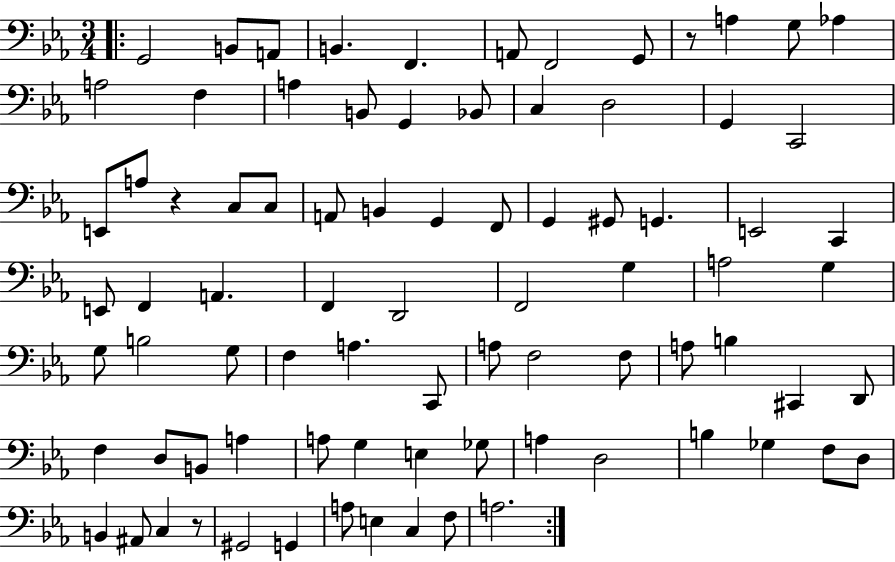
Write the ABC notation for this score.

X:1
T:
M:3/4
L:1/8
K:Eb clef=bass
|: G,,4 =B,, =A,, | =B,,3 F,,3 | =A,, F,,4 G,, | z =A,2 G, _A,2 |
=A,4 F,2 | =A,2 =B,, G,,2 _B,, | C,2 D,4 | G,,2 C,,4 |
=E,, =A, z2 C, C, | =A,, =B,,2 G,,2 F,, | G,,2 ^G,, =G,,3 | =E,,4 C,,2 |
=E,, F,,2 =A,,3 | F,,2 D,,4 | F,,4 G,2 | =A,4 G,2 |
G, =B,4 G, | F,2 =A,3 C,, | =A, F,4 F, | =A, =B,2 ^C,,2 D,, |
F,2 D, =B,, =A,2 | =A, G,2 =E,2 _G, | =A,2 D,4 | =B,2 _G,2 F, D, |
=B,,2 ^A,, C,2 z | ^G,,4 =G,,2 | =A, =E,2 C,2 F, | =A,6 :|